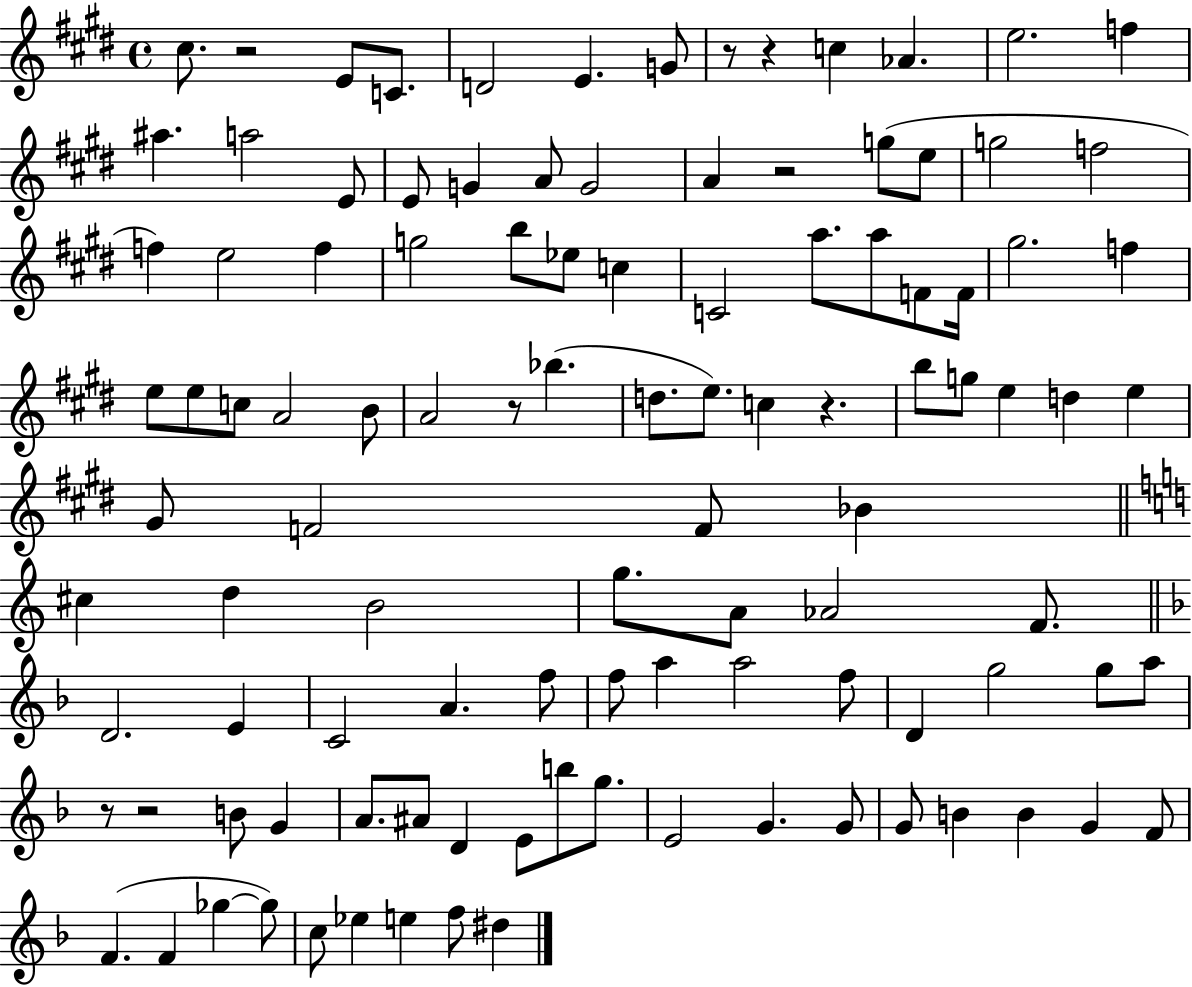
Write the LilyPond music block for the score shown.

{
  \clef treble
  \time 4/4
  \defaultTimeSignature
  \key e \major
  cis''8. r2 e'8 c'8. | d'2 e'4. g'8 | r8 r4 c''4 aes'4. | e''2. f''4 | \break ais''4. a''2 e'8 | e'8 g'4 a'8 g'2 | a'4 r2 g''8( e''8 | g''2 f''2 | \break f''4) e''2 f''4 | g''2 b''8 ees''8 c''4 | c'2 a''8. a''8 f'8 f'16 | gis''2. f''4 | \break e''8 e''8 c''8 a'2 b'8 | a'2 r8 bes''4.( | d''8. e''8.) c''4 r4. | b''8 g''8 e''4 d''4 e''4 | \break gis'8 f'2 f'8 bes'4 | \bar "||" \break \key c \major cis''4 d''4 b'2 | g''8. a'8 aes'2 f'8. | \bar "||" \break \key d \minor d'2. e'4 | c'2 a'4. f''8 | f''8 a''4 a''2 f''8 | d'4 g''2 g''8 a''8 | \break r8 r2 b'8 g'4 | a'8. ais'8 d'4 e'8 b''8 g''8. | e'2 g'4. g'8 | g'8 b'4 b'4 g'4 f'8 | \break f'4.( f'4 ges''4~ ges''8) | c''8 ees''4 e''4 f''8 dis''4 | \bar "|."
}